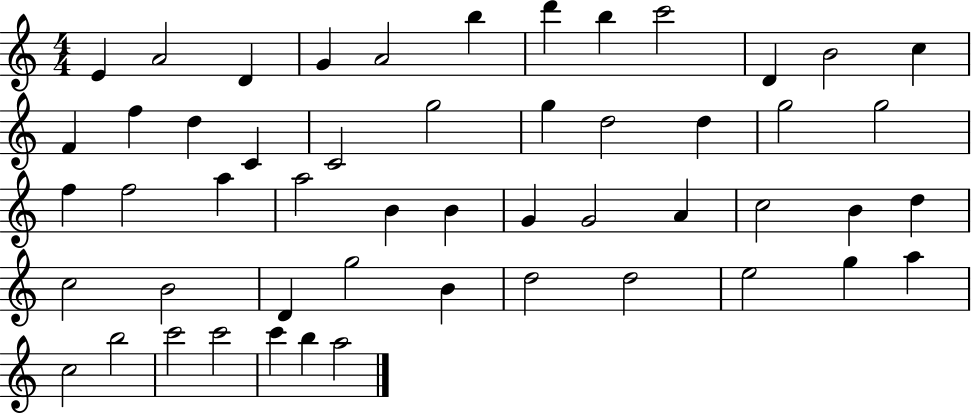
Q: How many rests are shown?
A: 0